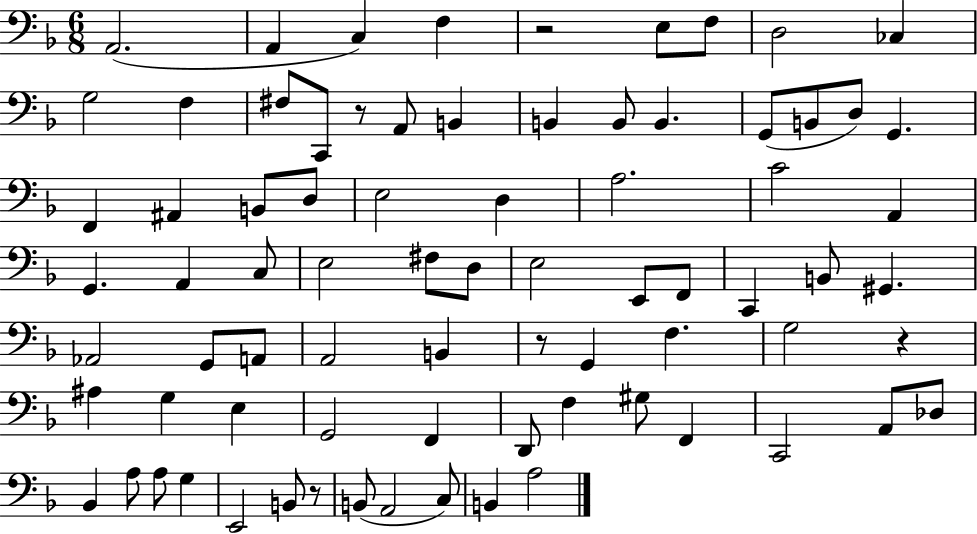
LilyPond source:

{
  \clef bass
  \numericTimeSignature
  \time 6/8
  \key f \major
  a,2.( | a,4 c4) f4 | r2 e8 f8 | d2 ces4 | \break g2 f4 | fis8 c,8 r8 a,8 b,4 | b,4 b,8 b,4. | g,8( b,8 d8) g,4. | \break f,4 ais,4 b,8 d8 | e2 d4 | a2. | c'2 a,4 | \break g,4. a,4 c8 | e2 fis8 d8 | e2 e,8 f,8 | c,4 b,8 gis,4. | \break aes,2 g,8 a,8 | a,2 b,4 | r8 g,4 f4. | g2 r4 | \break ais4 g4 e4 | g,2 f,4 | d,8 f4 gis8 f,4 | c,2 a,8 des8 | \break bes,4 a8 a8 g4 | e,2 b,8 r8 | b,8( a,2 c8) | b,4 a2 | \break \bar "|."
}